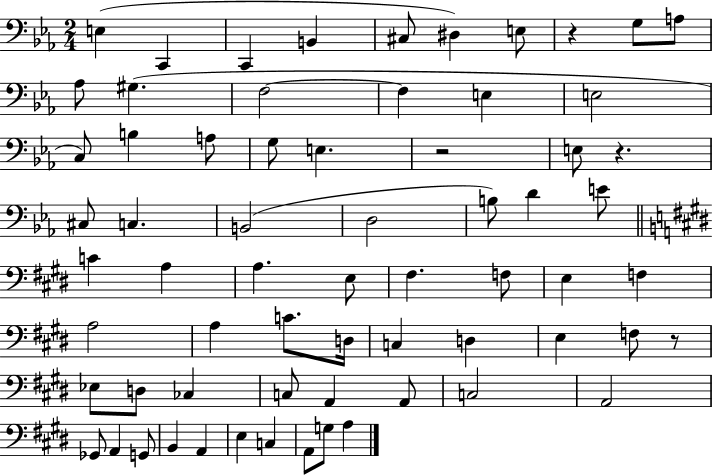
{
  \clef bass
  \numericTimeSignature
  \time 2/4
  \key ees \major
  e4( c,4 | c,4 b,4 | cis8 dis4) e8 | r4 g8 a8 | \break aes8 gis4.( | f2~ | f4 e4 | e2 | \break c8) b4 a8 | g8 e4. | r2 | e8 r4. | \break cis8 c4. | b,2( | d2 | b8) d'4 e'8 | \break \bar "||" \break \key e \major c'4 a4 | a4. e8 | fis4. f8 | e4 f4 | \break a2 | a4 c'8. d16 | c4 d4 | e4 f8 r8 | \break ees8 d8 ces4 | c8 a,4 a,8 | c2 | a,2 | \break ges,8 a,4 g,8 | b,4 a,4 | e4 c4 | a,8 g8 a4 | \break \bar "|."
}